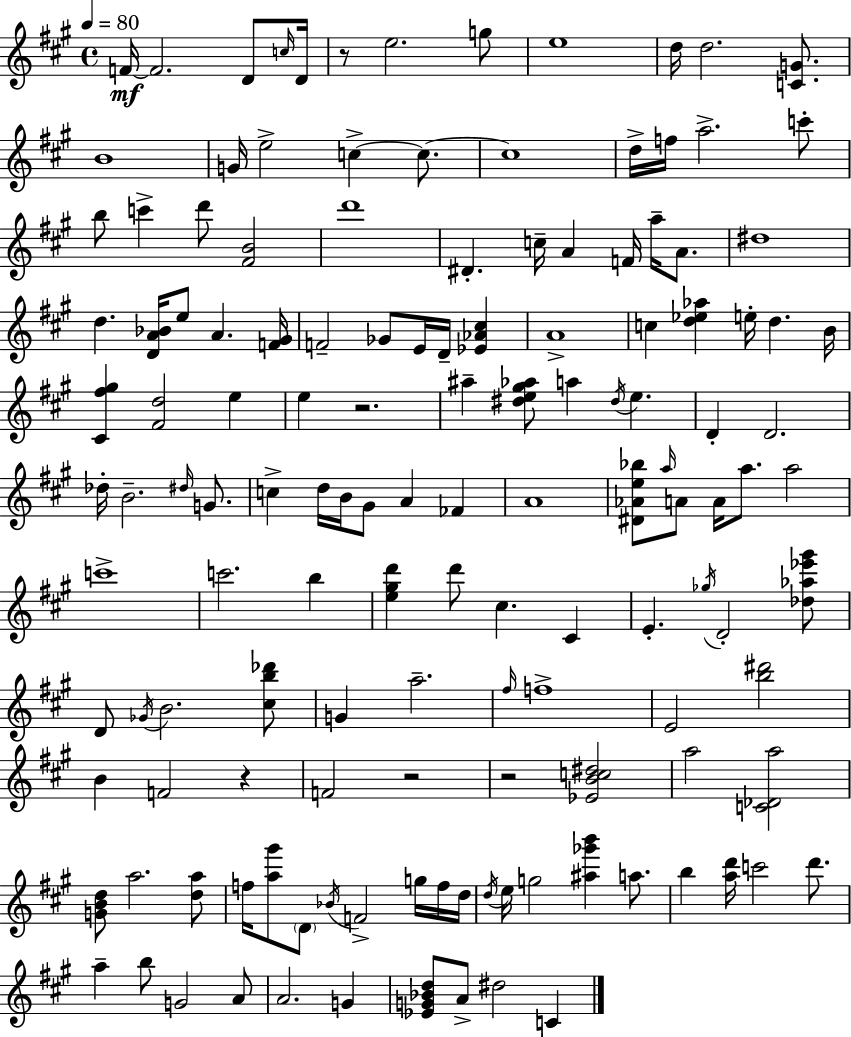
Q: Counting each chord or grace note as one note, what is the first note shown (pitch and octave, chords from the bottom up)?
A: F4